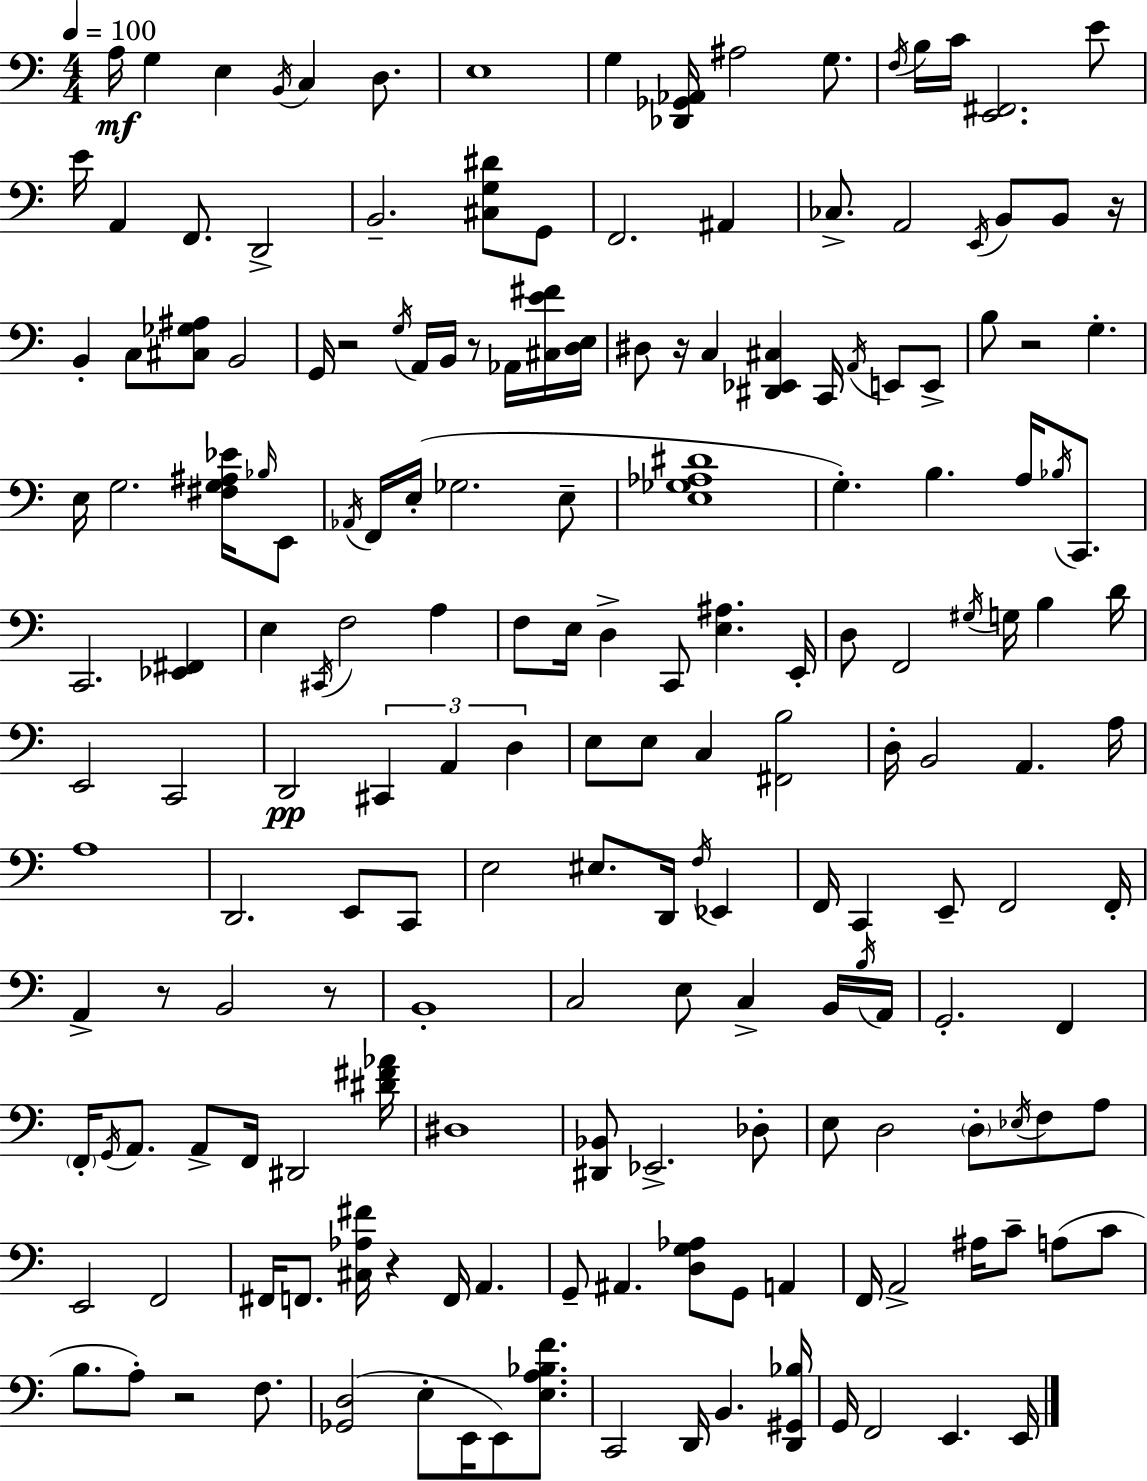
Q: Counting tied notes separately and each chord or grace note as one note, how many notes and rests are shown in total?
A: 183